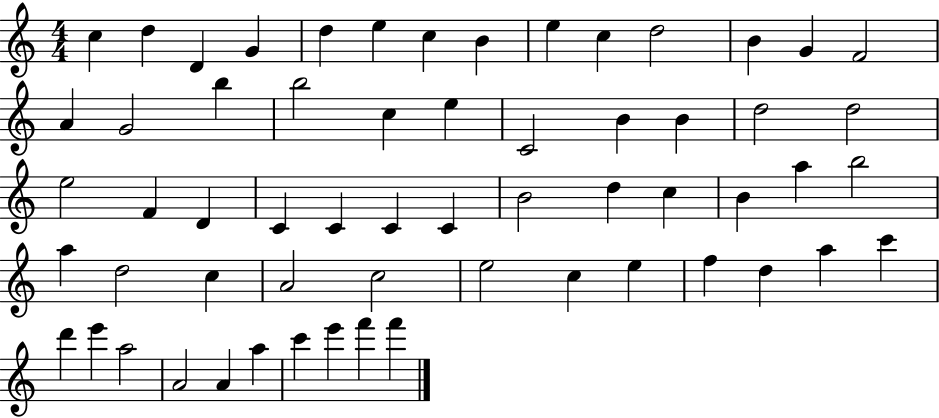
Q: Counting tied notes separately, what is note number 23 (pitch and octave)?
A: B4